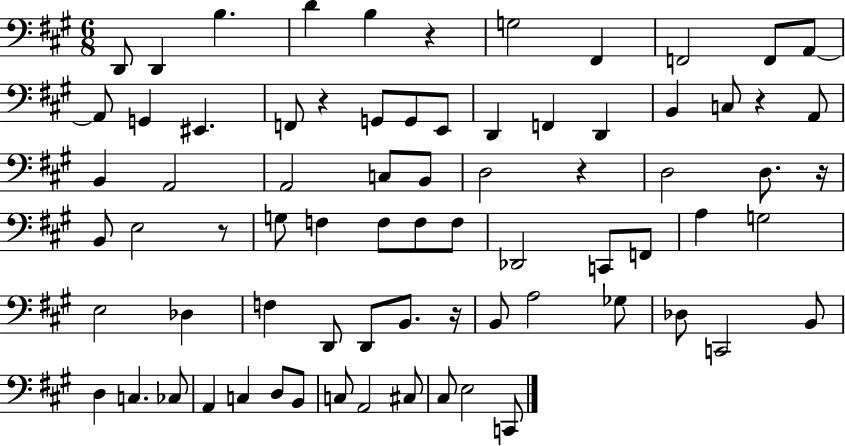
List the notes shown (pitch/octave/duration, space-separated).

D2/e D2/q B3/q. D4/q B3/q R/q G3/h F#2/q F2/h F2/e A2/e A2/e G2/q E#2/q. F2/e R/q G2/e G2/e E2/e D2/q F2/q D2/q B2/q C3/e R/q A2/e B2/q A2/h A2/h C3/e B2/e D3/h R/q D3/h D3/e. R/s B2/e E3/h R/e G3/e F3/q F3/e F3/e F3/e Db2/h C2/e F2/e A3/q G3/h E3/h Db3/q F3/q D2/e D2/e B2/e. R/s B2/e A3/h Gb3/e Db3/e C2/h B2/e D3/q C3/q. Cb3/e A2/q C3/q D3/e B2/e C3/e A2/h C#3/e C#3/e E3/h C2/e